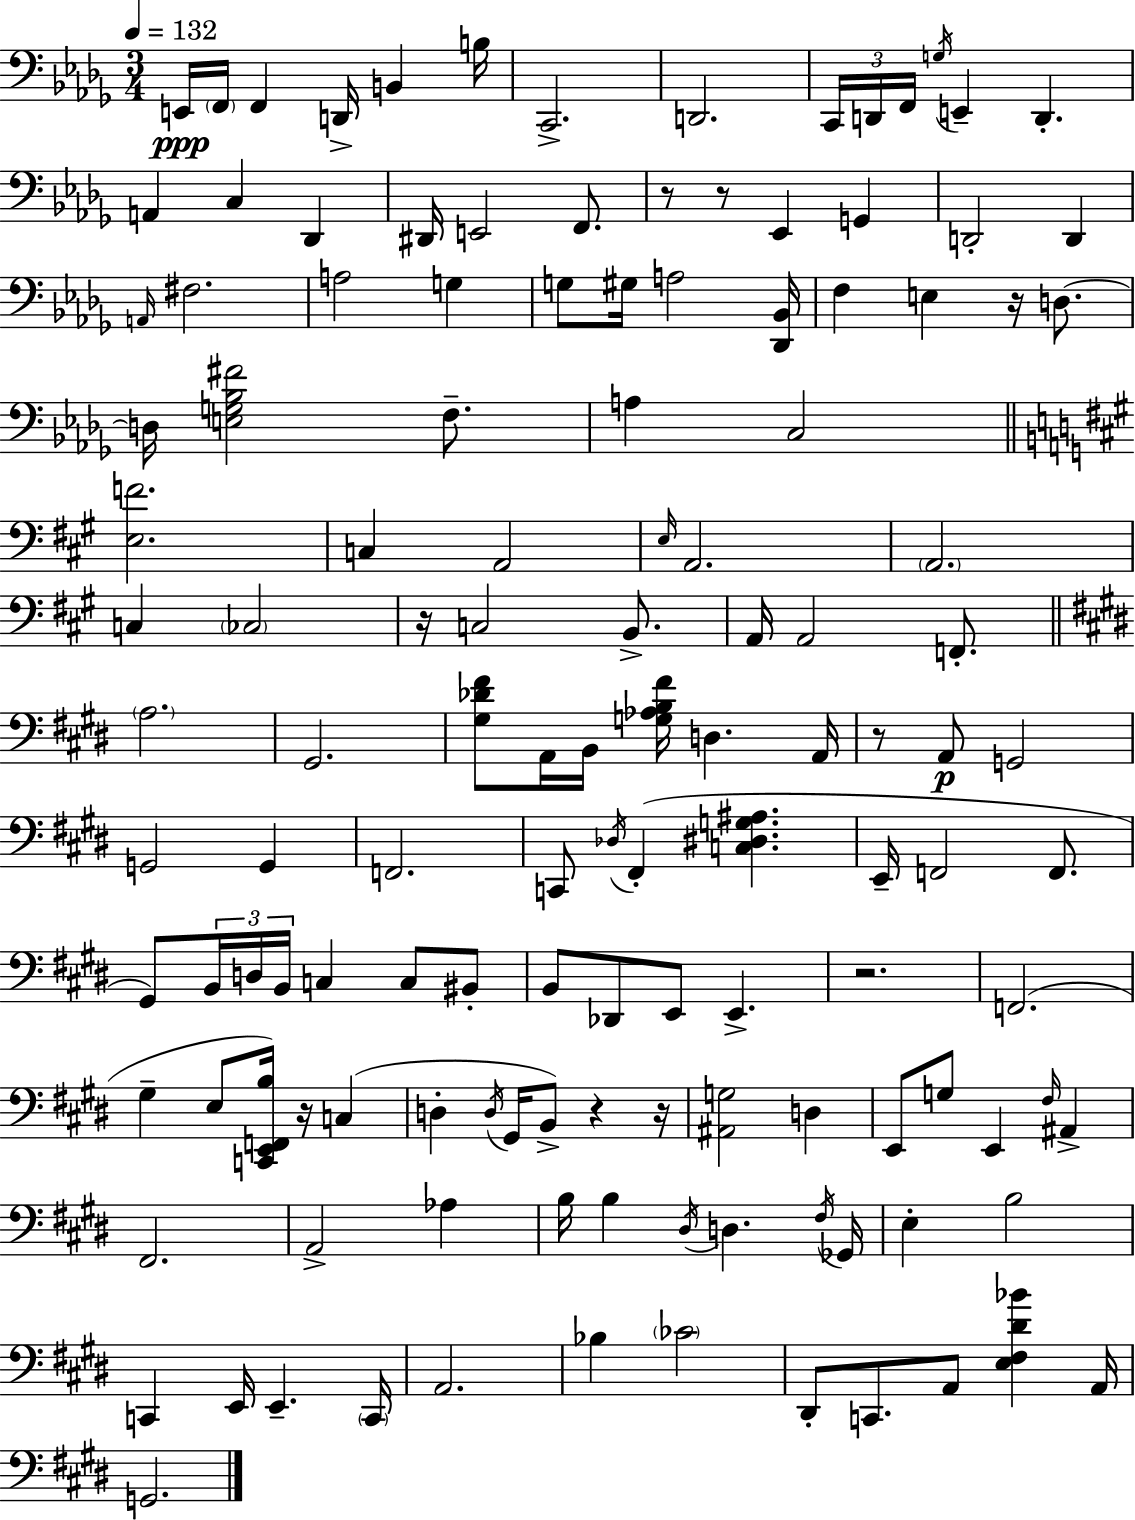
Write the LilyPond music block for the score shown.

{
  \clef bass
  \numericTimeSignature
  \time 3/4
  \key bes \minor
  \tempo 4 = 132
  e,16\ppp \parenthesize f,16 f,4 d,16-> b,4 b16 | c,2.-> | d,2. | \tuplet 3/2 { c,16 d,16 f,16 } \acciaccatura { g16 } e,4-- d,4.-. | \break a,4 c4 des,4 | dis,16 e,2 f,8. | r8 r8 ees,4 g,4 | d,2-. d,4 | \break \grace { a,16 } fis2. | a2 g4 | g8 gis16 a2 <des, bes,>16 | f4 e4 r16 d8.~ | \break d16 <e g bes fis'>2 f8.-- | a4 c2 | \bar "||" \break \key a \major <e f'>2. | c4 a,2 | \grace { e16 } a,2. | \parenthesize a,2. | \break c4 \parenthesize ces2 | r16 c2 b,8.-> | a,16 a,2 f,8.-. | \bar "||" \break \key e \major \parenthesize a2. | gis,2. | <gis des' fis'>8 a,16 b,16 <g aes b fis'>16 d4. a,16 | r8 a,8\p g,2 | \break g,2 g,4 | f,2. | c,8 \acciaccatura { des16 } fis,4-.( <c dis g ais>4. | e,16-- f,2 f,8. | \break gis,8) \tuplet 3/2 { b,16 d16 b,16 } c4 c8 bis,8-. | b,8 des,8 e,8 e,4.-> | r2. | f,2.( | \break gis4-- e8 <c, e, f, b>16) r16 c4( | d4-. \acciaccatura { d16 } gis,16 b,8->) r4 r16 | <ais, g>2 d4 | e,8 g8 e,4 \grace { fis16 } ais,4-> | \break fis,2. | a,2-> aes4 | b16 b4 \acciaccatura { dis16 } d4. \acciaccatura { fis16 } ges,16 | e4-. b2 | \break c,4 e,16 e,4.-- \parenthesize c,16 | a,2. | bes4 \parenthesize ces'2 | dis,8-. c,8. a,8 <e fis dis' bes'>4 a,16 | \break g,2. | \bar "|."
}